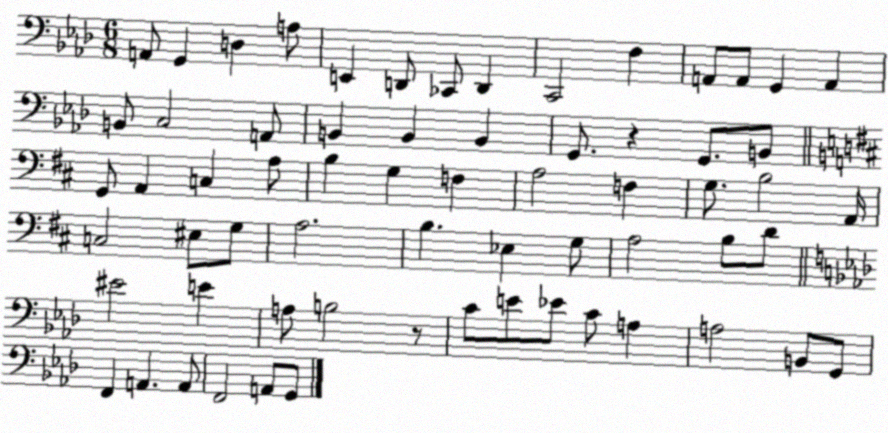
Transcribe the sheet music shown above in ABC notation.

X:1
T:
M:6/8
L:1/8
K:Ab clef=bass
=A,, G,,2 =D,2 =A, | =E,,2 =D,, _C,, =D,,2 | C,,4 F,2 | =A,, =A,, G,,2 =A,,2 |
=B,, C,4 =A,, | =B,,2 =B,,2 =B,,2 | G,,3/2 z2 G,,3/2 =B,, ||
K:Bm clef=bass
G,, A,,2 =C,2 A, | B,2 G,2 =F,2 | A,4 =F,2 | G,3/2 B,4 A,,/2 |
=C,4 ^E, G, | A,6 | B,3 _E,2 G, | A,4 B, D ||
K:Fm clef=bass
^E4 =E2 | =A, =B,4 z | C =E _E C =A,2 | =A,4 =B,, G,, |
F,,2 =A,,3 =A,, | F,,4 =A,, G,, |]